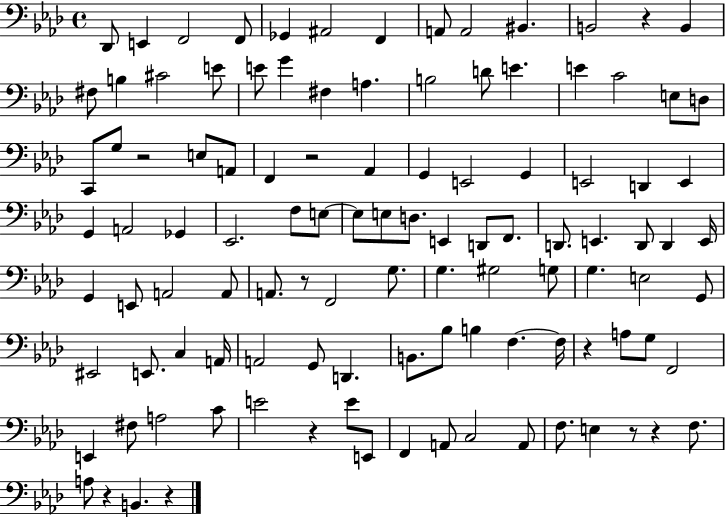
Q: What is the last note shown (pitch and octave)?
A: B2